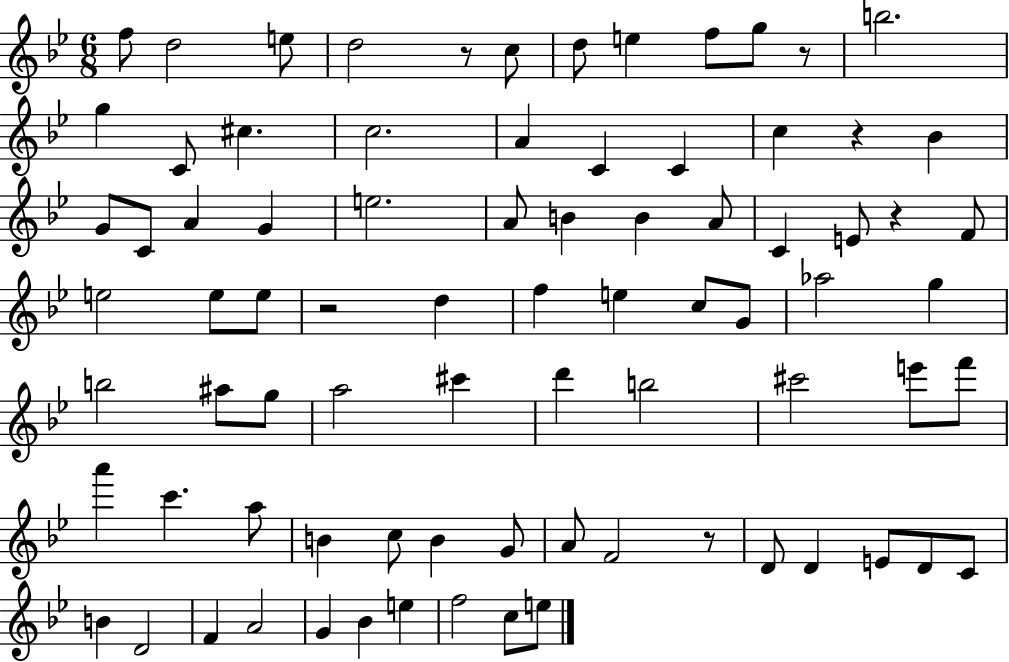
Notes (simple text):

F5/e D5/h E5/e D5/h R/e C5/e D5/e E5/q F5/e G5/e R/e B5/h. G5/q C4/e C#5/q. C5/h. A4/q C4/q C4/q C5/q R/q Bb4/q G4/e C4/e A4/q G4/q E5/h. A4/e B4/q B4/q A4/e C4/q E4/e R/q F4/e E5/h E5/e E5/e R/h D5/q F5/q E5/q C5/e G4/e Ab5/h G5/q B5/h A#5/e G5/e A5/h C#6/q D6/q B5/h C#6/h E6/e F6/e A6/q C6/q. A5/e B4/q C5/e B4/q G4/e A4/e F4/h R/e D4/e D4/q E4/e D4/e C4/e B4/q D4/h F4/q A4/h G4/q Bb4/q E5/q F5/h C5/e E5/e